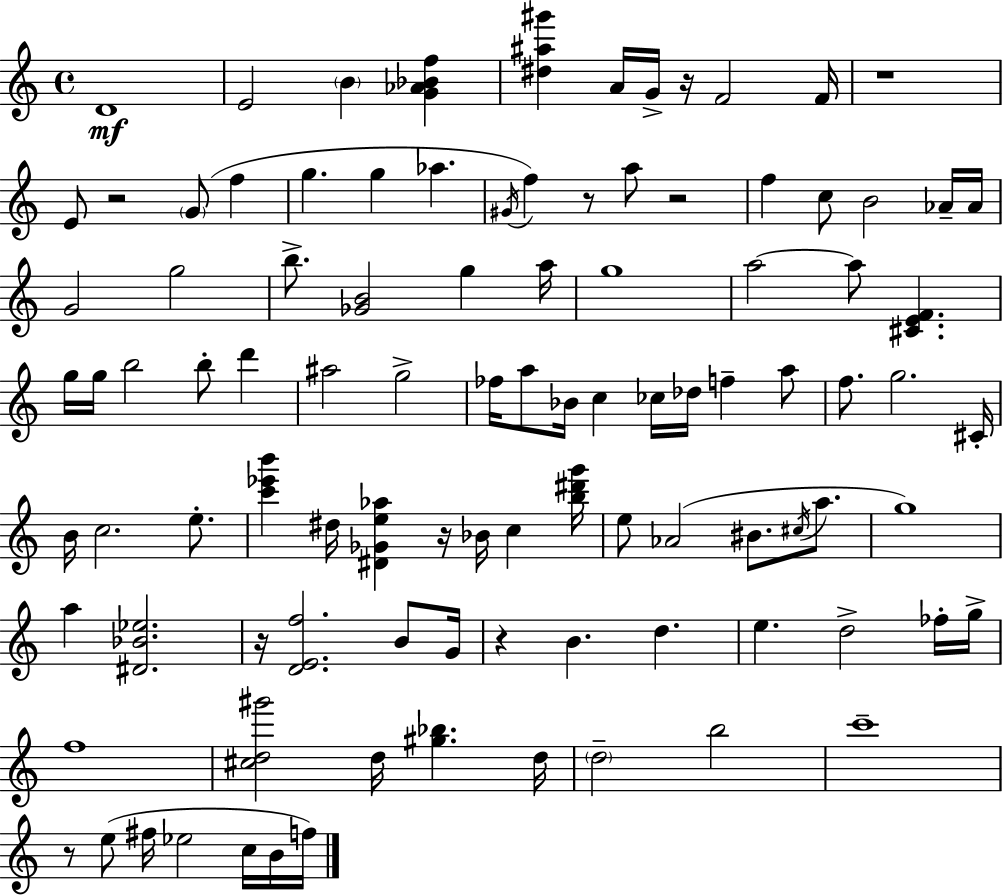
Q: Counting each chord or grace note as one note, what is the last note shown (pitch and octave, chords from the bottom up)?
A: F5